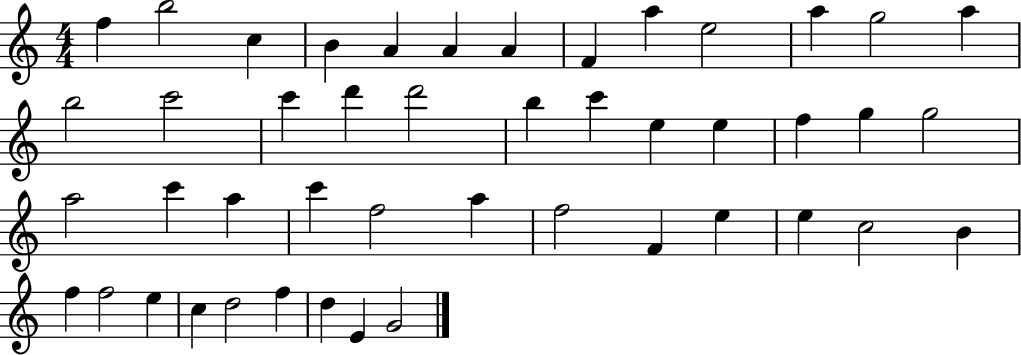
{
  \clef treble
  \numericTimeSignature
  \time 4/4
  \key c \major
  f''4 b''2 c''4 | b'4 a'4 a'4 a'4 | f'4 a''4 e''2 | a''4 g''2 a''4 | \break b''2 c'''2 | c'''4 d'''4 d'''2 | b''4 c'''4 e''4 e''4 | f''4 g''4 g''2 | \break a''2 c'''4 a''4 | c'''4 f''2 a''4 | f''2 f'4 e''4 | e''4 c''2 b'4 | \break f''4 f''2 e''4 | c''4 d''2 f''4 | d''4 e'4 g'2 | \bar "|."
}